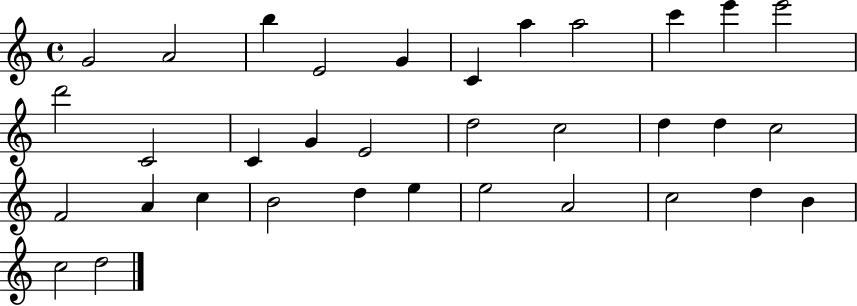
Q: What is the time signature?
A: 4/4